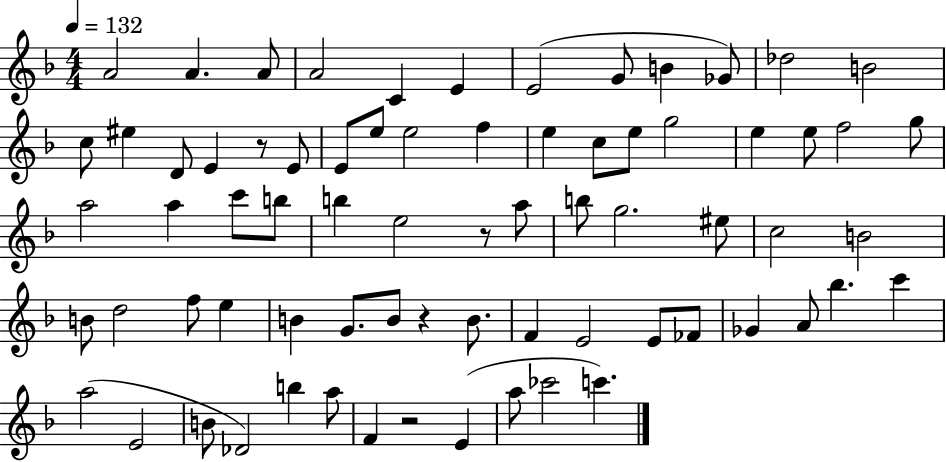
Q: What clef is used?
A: treble